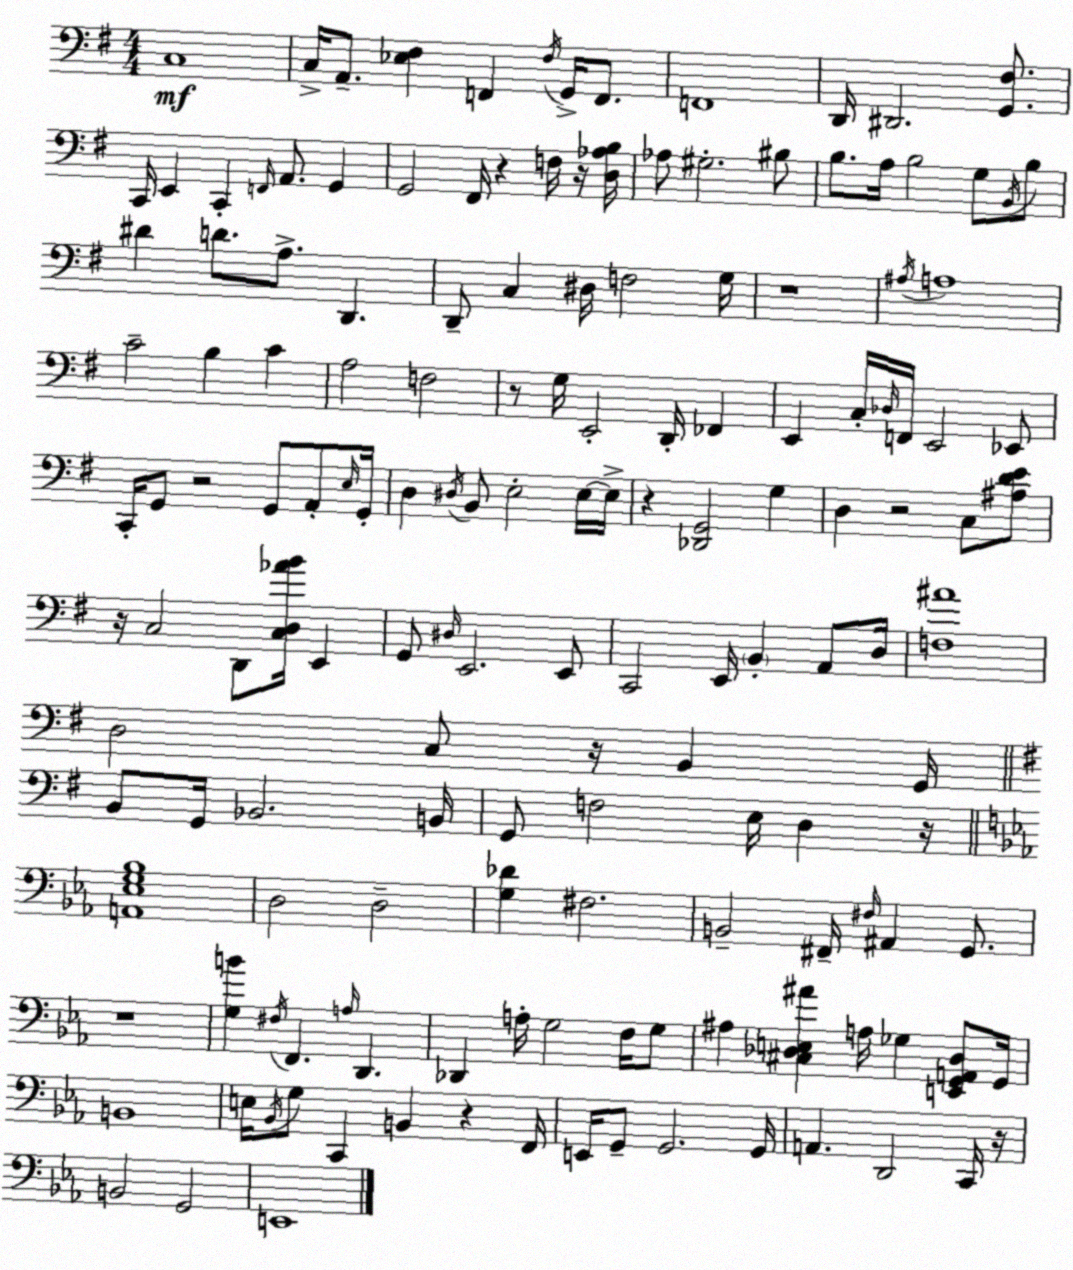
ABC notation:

X:1
T:
M:4/4
L:1/8
K:G clef=bass
!mf!C,8 | !accent!C,/2 !tenuto!A,,3/2 [_E,F,]2 =F,,2 {/^F,/2} !accent!G,,/2 =F,,3/2 | =F,,8 | D,,/2 ^D,,6 [G,,F,]3/2 |
C,,/2 E,,2 .C,,2 {=F,,/2} A,,3/2 G,,2 | G,,4 F,,/2 z2 =F,/2 z/2 [D,_A,B,]/2 | _A, .^G,6 ^B, | B,3/2 A,/2 B,4 G, {/B,,/2} B, |
^D2 =D3/2 !accent!A,3/2 =D,,3 | !tenuto!D,, C,2 ^D,/2 =F,4 G,/2 | z8 | {/^A,/2} =A,8 |
!tenuto!C4 B,2 C2 | A,4 =F,4 | z G,/2 .E,,4 .D,,/2 _F,,2 | E,,2 .C,/2 {_D,/2} =F,,/2 E,,4 _E,, |
.C,,/2 G,, z4 G,, .A,, {E,/2} .G,,/2 | D,2 {/^D,/2} B,, .E,4 E,/2- !accent!E,/2 | z2 [_D,,G,,]4 G,2 | D,2 z4 C, [^A,DE] |
z/2 C,4 D,, [C,D,_AB]/2 E,,2 | G,, {^D,/2} E,,6 E,, | C,,4 E,,/2 .B,,2 A,, D,/2 | [=F,^A]8 |
D,4 C, z/2 B,,2 G,,/2 ||
K:Em clef=bass
B,, G,,/2 _B,,6 =B,,/2 | G,, =F,4 E,/2 D,2 z/2 ||
K:Cm clef=bass
[=A,,E,G,B,]8 | D,4 !tenuto!D,4 | [G,_D]2 ^F,6 | !tenuto!=B,,4 !tenuto!^F,,/2 {^F,/2} ^A,,2 G,,3/2 |
z8 | [G,=B]2 {/^F,/2} =F,,3 {=A,/2} D,,3 | _D,,2 .=A,/2 G,4 F,/2 G, | ^A,2 [^C,_D,=E,^A]2 =A,/2 _G,2 [=E,,=G,,=A,,_D,] =G,,/2 |
=B,,8 | =E,/2 {/B,,/2} G, C,,2 =B,,2 z2 F,,/2 | =E,,/2 !tenuto!G,, G,,6 G,,/2 | =A,,3 D,,4 C,,/2 z/2 |
=B,,4 G,,4 | =E,,8 |]